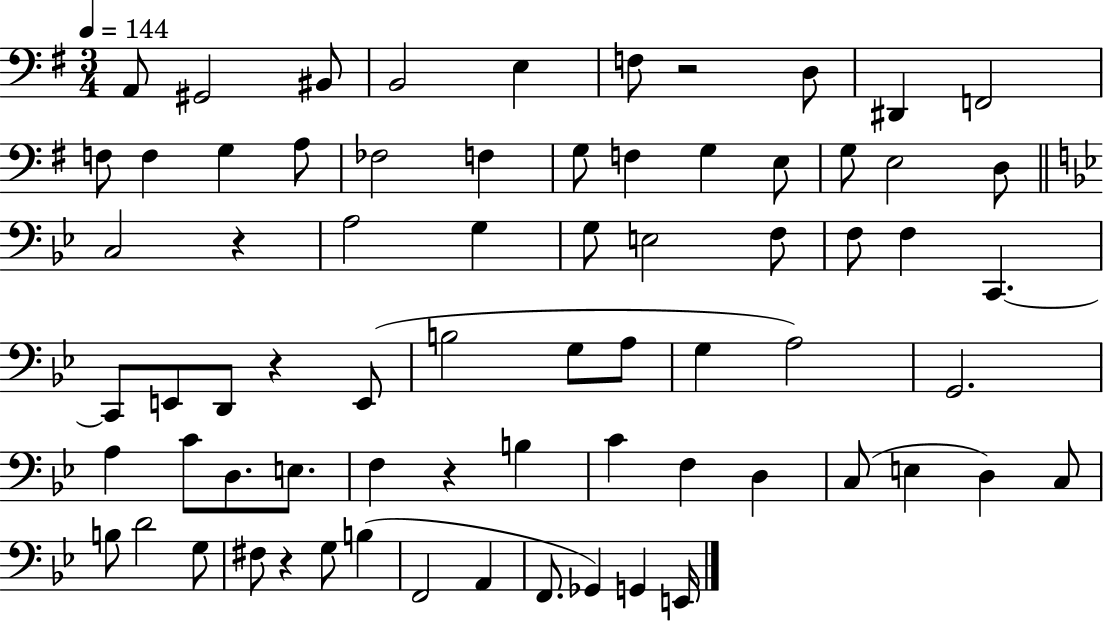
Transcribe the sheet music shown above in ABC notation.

X:1
T:
M:3/4
L:1/8
Q:1/4=144
K:G clef=bass
A,, ^G,,4 ^B,, | B,,4 E,2 | =F, z4 D, | ^D,,2 =F,,4 |
=F, =F,2 G,2 A, | _F,4 =F,2 | G, =F,2 G,2 E, | G, E,4 D, ||
K:Gm clef=bass
C,4 z2 | A,4 G,2 | G, =E,4 F, | F, F,2 C,,3- |
C,, =E,, D,, z2 (=E,, | =B,4 G, A, | G,2 A,4) | G,,6 |
A,2 C D,3/2 =E,3/2 | F,2 z2 =B,2 | C2 F,2 D,2 | (C, =E,2 D,2) C, |
=B, D4 G, | ^F, z2 G, (=B,2 | F,,4 A,,2 | F,,3/2 _G,,2) =G,,2 =E,,/2 |]